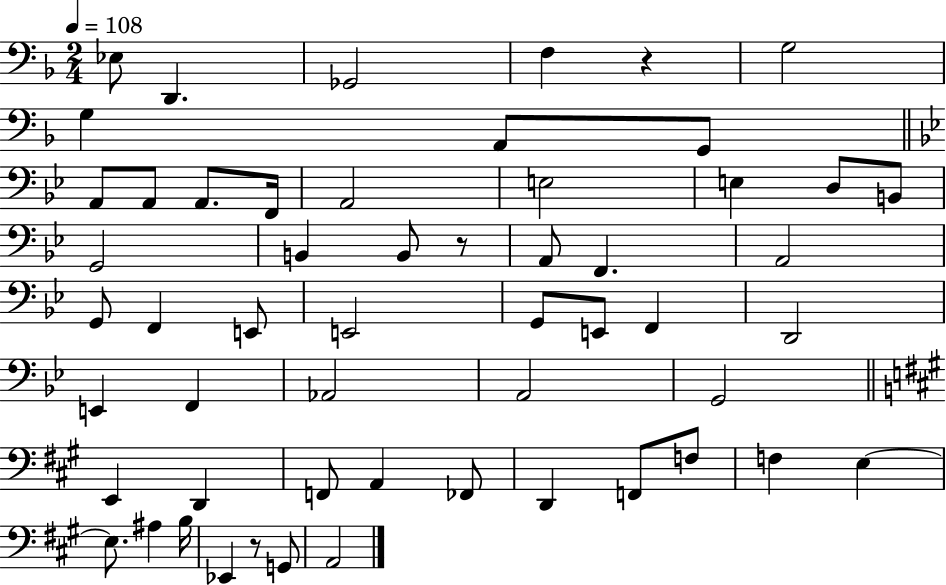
X:1
T:
M:2/4
L:1/8
Q:1/4=108
K:F clef=bass
_E, D,,3 | _G,,4 | F,2 z2 | G,4 |
G,2 A,, G,, ||
K:Bb clef=bass
A,, A,, A,,3/2 F,,/2 | A,,4 | =E,4 | =E,2 D, =B,, |
G,,4 | =B,,2 =B,, z | A,, F,,3 | A,,4 |
G,, F,,2 =E,, | =E,,4 | G,, =E,, F,,2 | D,,4 |
=E,,2 F,,2 | _A,,4 | A,,4 | G,,4 ||
K:A clef=bass
E,,2 D,,2 | =F,, A,,2 _F,, | D,,2 =F,, =F, | =F,2 E,2- |
E,3/2 ^A,2 B,/2 | _E,,2 z =G,, | A,,4 |]